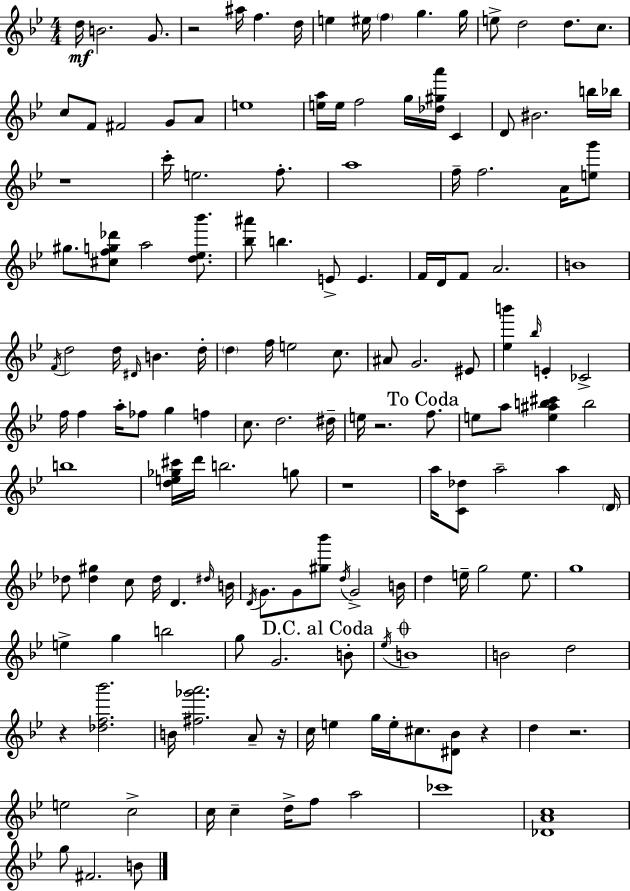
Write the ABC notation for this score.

X:1
T:
M:4/4
L:1/8
K:Bb
!mf!d/2 =B6 G3/2 | z4 ^a/2 f3 d/2 | =e2 ^e/2 f2 g3 g/2 | !accent!=e d4 d3/2 c3/2 |
c F ^F4 G A | =e8 | [=ea]/2 =e/2 f4 g/2 [_d^ga']/2 C2 | D ^B6 =b/2 _b/2 |
z8 | .c'/2 =e6 .f3/2 | a8 | !tenuto!f/2 f6 A/2 [=eg'] |
^g3/2 [^cf=g_d'] a4 [=deb']3/2 | [b^a'] =b3 !accent!=E =E3 | F/2 D/2 F A6 | =B8 |
{/F/2} d4 d/2 {^D/2} =B3 .=d/2 | d2 f/2 =e4 c3/2 | ^A G6 ^E | [e=b']2 {_b/2} .=E2 !accent!_C4 |
f/2 f2 .a/2 _f g2 =f2 | c3/2 d6 !tenuto!^d/2 | =e/2 z6 f3/2 "^To Coda"| =e a [=e^a=b^c']2 =b4 |
=b8 | [d=e_g^c']/2 d'/2 =b6 =g | z8 | a/2 [C_d] !tenuto!a4 a2 =D/2 |
_d [_d^g]2 c _d/2 =D3 {^d/2} =B/2 | {/D/2} G3/2 G [^gb'] {/d/2} !accent!=G4 =B/2 | d2 !tenuto!=e/2 g4 =e3/2 | g8 |
!accent!=e2 g2 =b4 | g G6 .=B "^D.C. al Coda"| {/e/2} !coda!=B8 | =B4 d4 |
z2 [_dfb']6 | =B/2 [^f_g'a']6 !tenuto!A z/2 | c/2 =e2 g/2 .=e/2 ^c3/2 [^DB] z2 | d2 z6 |
=e4 !accent!c4 | c/2 !tenuto!c2 !accent!d/2 f a4 | _c'8 | [_DAc]8 |
g ^F6 =B |]